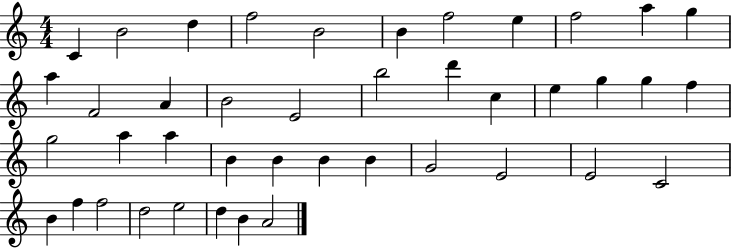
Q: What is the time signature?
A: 4/4